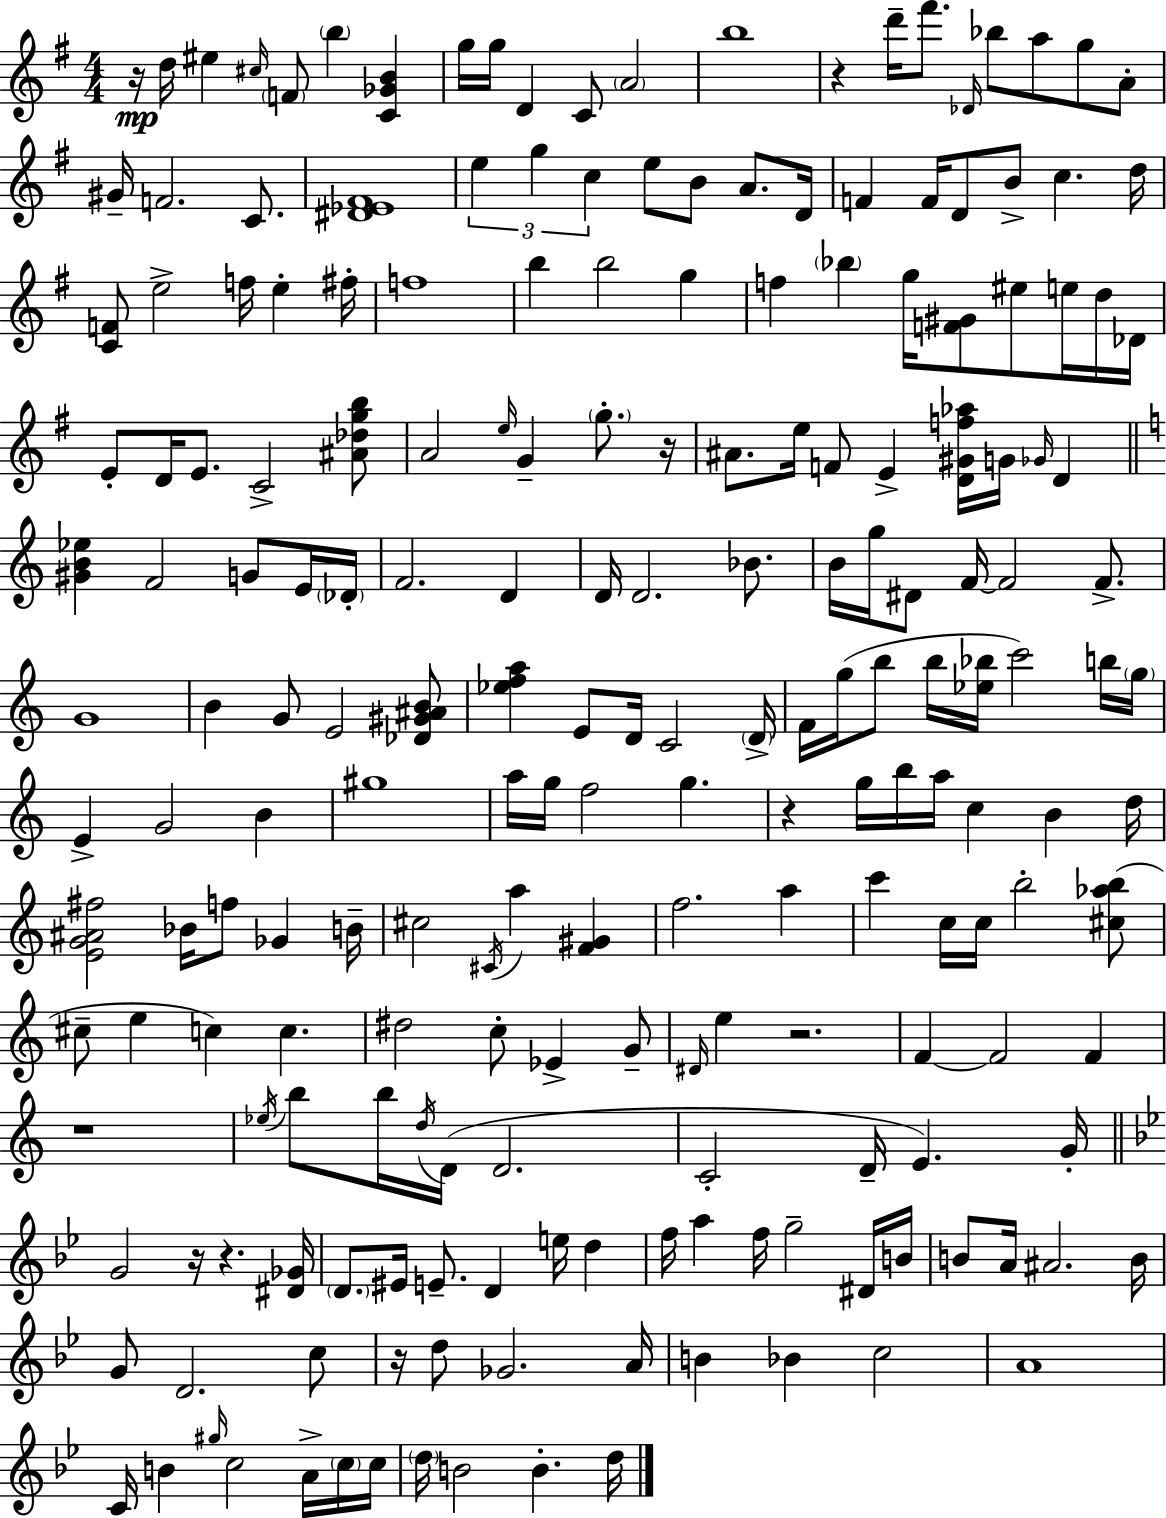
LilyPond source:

{
  \clef treble
  \numericTimeSignature
  \time 4/4
  \key g \major
  r16\mp d''16 eis''4 \grace { cis''16 } \parenthesize f'8 \parenthesize b''4 <c' ges' b'>4 | g''16 g''16 d'4 c'8 \parenthesize a'2 | b''1 | r4 d'''16-- fis'''8. \grace { des'16 } bes''8 a''8 g''8 a'8-. | \break gis'16-- f'2. c'8. | <dis' ees' fis'>1 | \tuplet 3/2 { e''4 g''4 c''4 } e''8 b'8 a'8. d'16 | f'4 f'16 d'8 b'8-> c''4. d''16 | \break <c' f'>8 e''2-> f''16 e''4-. fis''16-. | f''1 | b''4 b''2 g''4 | f''4 \parenthesize bes''4 g''16 <f' gis'>8 eis''8 e''16 d''16 des'16 | \break e'8-. d'16 e'8. c'2-> <ais' des'' g'' b''>8 | a'2 \grace { e''16 } g'4-- \parenthesize g''8.-. r16 | ais'8. e''16 f'8 e'4-> <d' gis' f'' aes''>16 g'16 \grace { ges'16 } d'4 | \bar "||" \break \key c \major <gis' b' ees''>4 f'2 g'8 e'16 \parenthesize des'16-. | f'2. d'4 | d'16 d'2. bes'8. | b'16 g''16 dis'8 f'16~ f'2 f'8.-> | \break g'1 | b'4 g'8 e'2 <des' gis' ais' b'>8 | <ees'' f'' a''>4 e'8 d'16 c'2 \parenthesize d'16-> | f'16 g''16( b''8 b''16 <ees'' bes''>16 c'''2) b''16 \parenthesize g''16 | \break e'4-> g'2 b'4 | gis''1 | a''16 g''16 f''2 g''4. | r4 g''16 b''16 a''16 c''4 b'4 d''16 | \break <e' g' ais' fis''>2 bes'16 f''8 ges'4 b'16-- | cis''2 \acciaccatura { cis'16 } a''4 <f' gis'>4 | f''2. a''4 | c'''4 c''16 c''16 b''2-. <cis'' aes'' b''>8( | \break cis''8-- e''4 c''4) c''4. | dis''2 c''8-. ees'4-> g'8-- | \grace { dis'16 } e''4 r2. | f'4~ f'2 f'4 | \break r1 | \acciaccatura { ees''16 } b''8 b''16 \acciaccatura { d''16 } d'16( d'2. | c'2-. d'16-- e'4.) g'16-. | \bar "||" \break \key g \minor g'2 r16 r4. <dis' ges'>16 | \parenthesize d'8. eis'16 e'8.-- d'4 e''16 d''4 | f''16 a''4 f''16 g''2-- dis'16 b'16 | b'8 a'16 ais'2. b'16 | \break g'8 d'2. c''8 | r16 d''8 ges'2. a'16 | b'4 bes'4 c''2 | a'1 | \break c'16 b'4 \grace { gis''16 } c''2 a'16-> \parenthesize c''16 c''16 | \parenthesize d''16 b'2 b'4.-. d''16 | \bar "|."
}